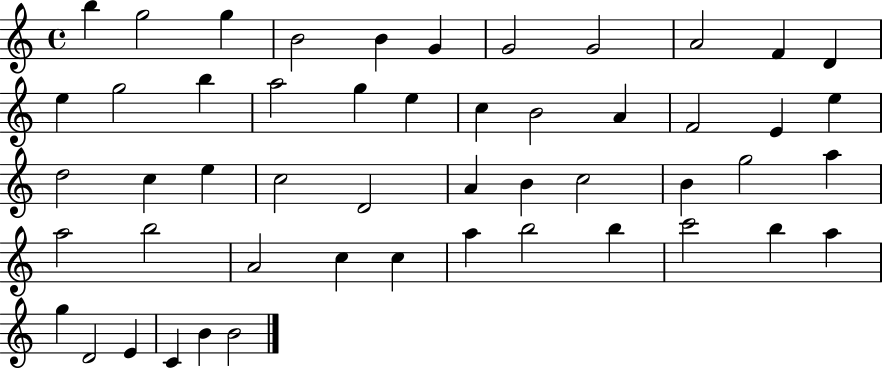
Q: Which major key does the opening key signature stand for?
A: C major